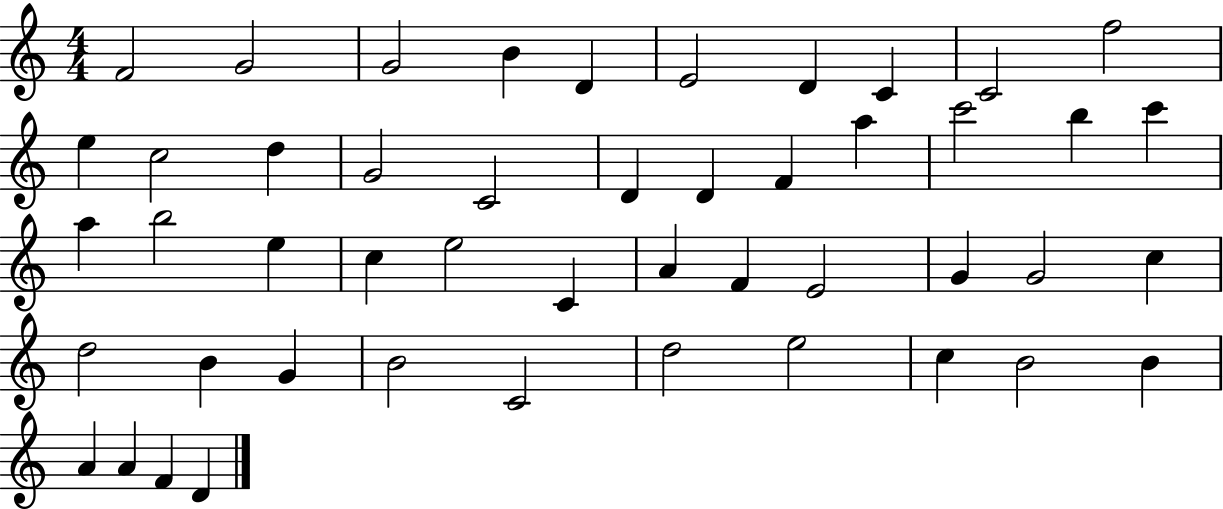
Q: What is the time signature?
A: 4/4